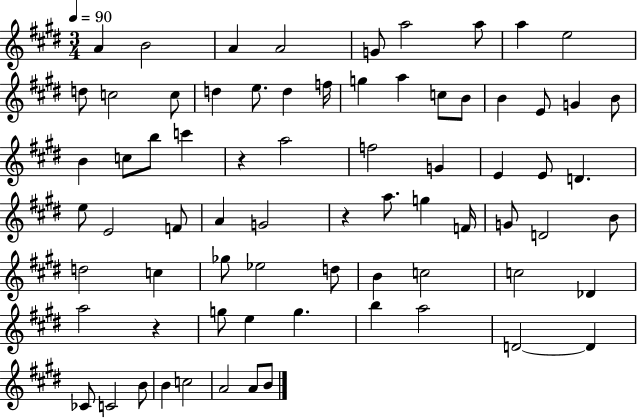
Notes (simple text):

A4/q B4/h A4/q A4/h G4/e A5/h A5/e A5/q E5/h D5/e C5/h C5/e D5/q E5/e. D5/q F5/s G5/q A5/q C5/e B4/e B4/q E4/e G4/q B4/e B4/q C5/e B5/e C6/q R/q A5/h F5/h G4/q E4/q E4/e D4/q. E5/e E4/h F4/e A4/q G4/h R/q A5/e. G5/q F4/s G4/e D4/h B4/e D5/h C5/q Gb5/e Eb5/h D5/e B4/q C5/h C5/h Db4/q A5/h R/q G5/e E5/q G5/q. B5/q A5/h D4/h D4/q Cb4/e C4/h B4/e B4/q C5/h A4/h A4/e B4/e